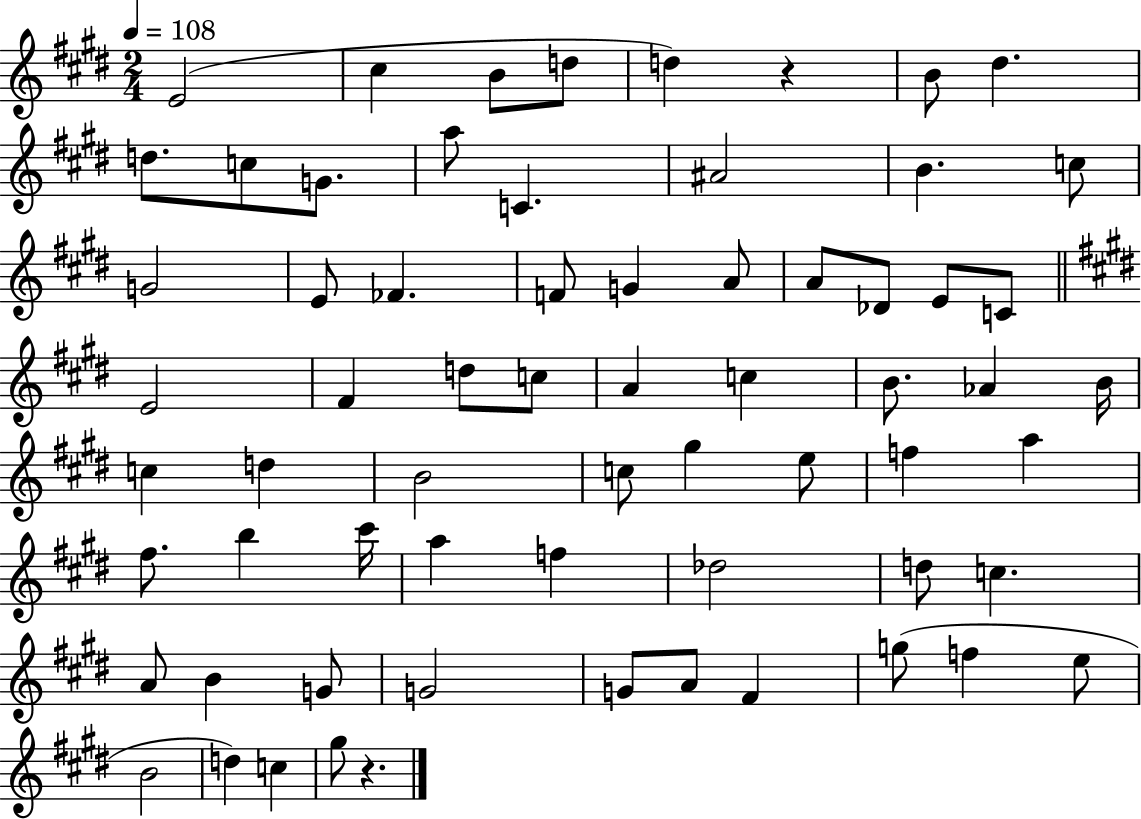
{
  \clef treble
  \numericTimeSignature
  \time 2/4
  \key e \major
  \tempo 4 = 108
  e'2( | cis''4 b'8 d''8 | d''4) r4 | b'8 dis''4. | \break d''8. c''8 g'8. | a''8 c'4. | ais'2 | b'4. c''8 | \break g'2 | e'8 fes'4. | f'8 g'4 a'8 | a'8 des'8 e'8 c'8 | \break \bar "||" \break \key e \major e'2 | fis'4 d''8 c''8 | a'4 c''4 | b'8. aes'4 b'16 | \break c''4 d''4 | b'2 | c''8 gis''4 e''8 | f''4 a''4 | \break fis''8. b''4 cis'''16 | a''4 f''4 | des''2 | d''8 c''4. | \break a'8 b'4 g'8 | g'2 | g'8 a'8 fis'4 | g''8( f''4 e''8 | \break b'2 | d''4) c''4 | gis''8 r4. | \bar "|."
}